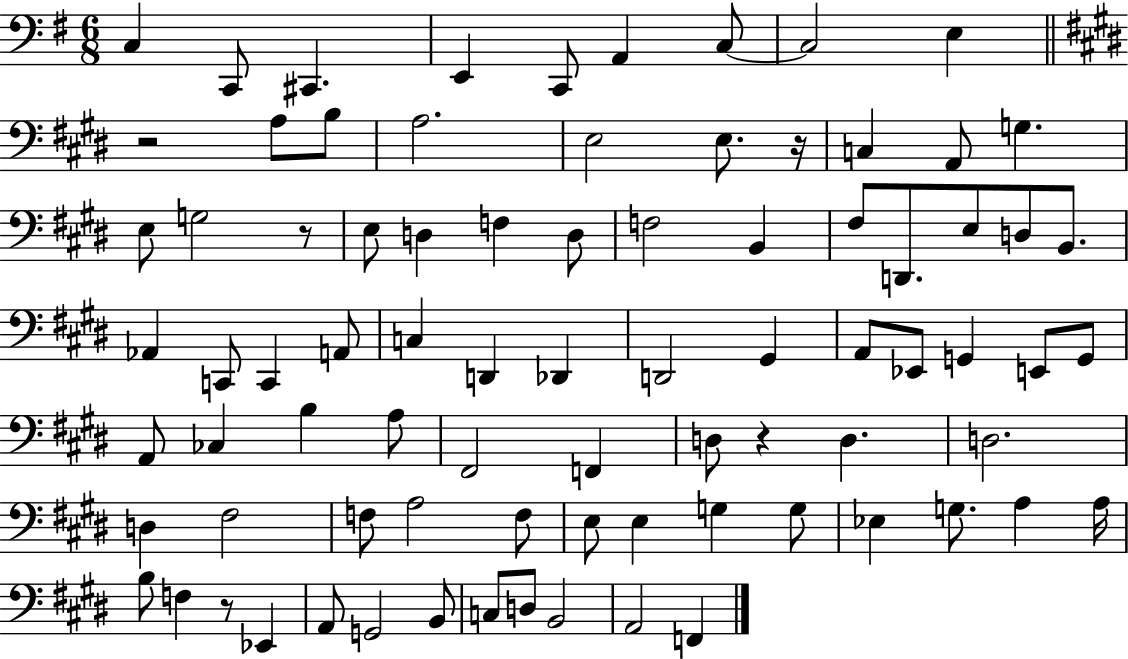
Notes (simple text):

C3/q C2/e C#2/q. E2/q C2/e A2/q C3/e C3/h E3/q R/h A3/e B3/e A3/h. E3/h E3/e. R/s C3/q A2/e G3/q. E3/e G3/h R/e E3/e D3/q F3/q D3/e F3/h B2/q F#3/e D2/e. E3/e D3/e B2/e. Ab2/q C2/e C2/q A2/e C3/q D2/q Db2/q D2/h G#2/q A2/e Eb2/e G2/q E2/e G2/e A2/e Cb3/q B3/q A3/e F#2/h F2/q D3/e R/q D3/q. D3/h. D3/q F#3/h F3/e A3/h F3/e E3/e E3/q G3/q G3/e Eb3/q G3/e. A3/q A3/s B3/e F3/q R/e Eb2/q A2/e G2/h B2/e C3/e D3/e B2/h A2/h F2/q